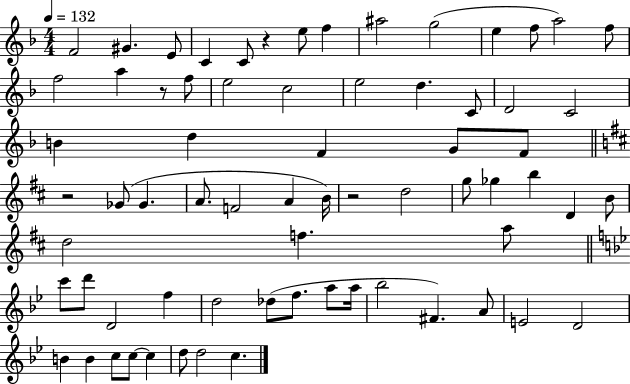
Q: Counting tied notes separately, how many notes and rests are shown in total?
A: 69